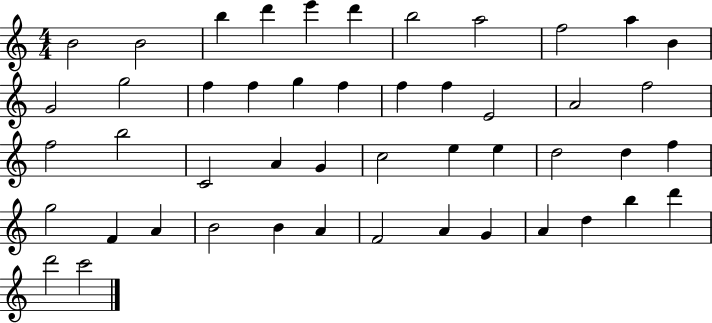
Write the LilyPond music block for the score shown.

{
  \clef treble
  \numericTimeSignature
  \time 4/4
  \key c \major
  b'2 b'2 | b''4 d'''4 e'''4 d'''4 | b''2 a''2 | f''2 a''4 b'4 | \break g'2 g''2 | f''4 f''4 g''4 f''4 | f''4 f''4 e'2 | a'2 f''2 | \break f''2 b''2 | c'2 a'4 g'4 | c''2 e''4 e''4 | d''2 d''4 f''4 | \break g''2 f'4 a'4 | b'2 b'4 a'4 | f'2 a'4 g'4 | a'4 d''4 b''4 d'''4 | \break d'''2 c'''2 | \bar "|."
}